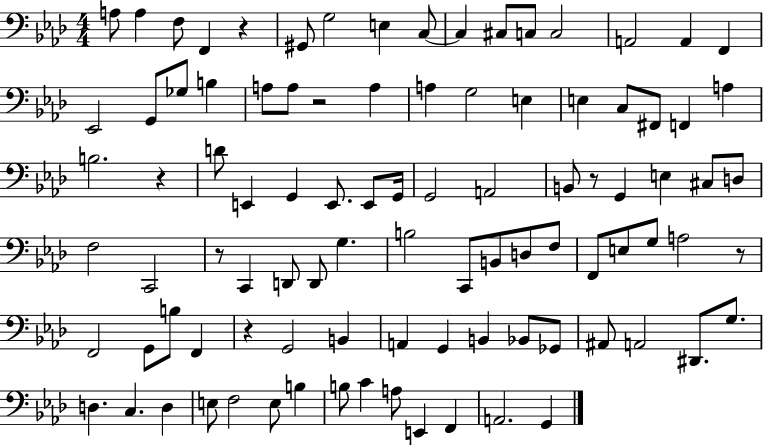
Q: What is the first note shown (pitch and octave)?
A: A3